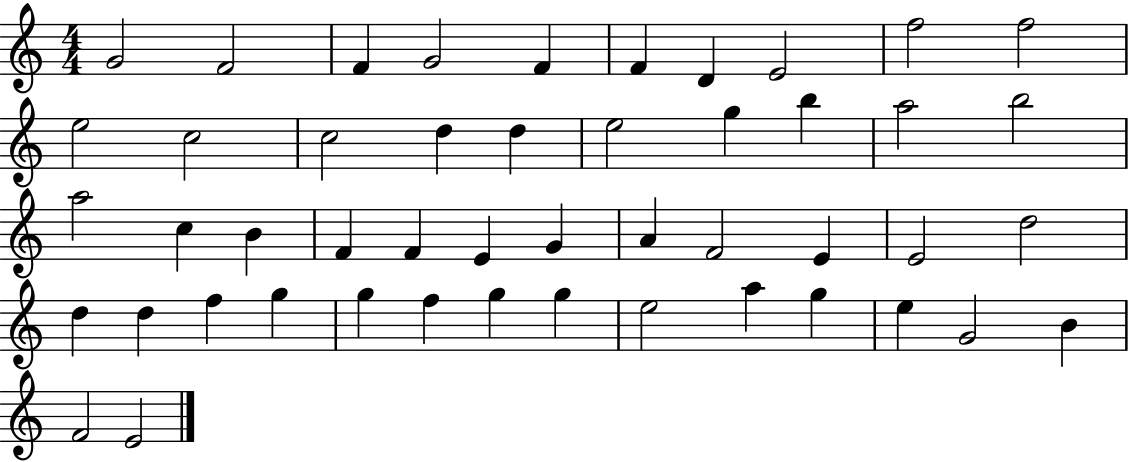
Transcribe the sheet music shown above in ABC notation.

X:1
T:
M:4/4
L:1/8
K:C
G4 F4 | F2 G4 F2 | F2 D2 E4 | f4 f4 |
e4 c4 | c4 d2 d2 | e4 g2 b2 | a4 b4 |
a4 c2 B2 | F2 F2 E2 G2 | A2 F4 E2 | E4 d4 |
d2 d2 f2 g2 | g2 f2 g2 g2 | e4 a2 g2 | e2 G4 B2 |
F4 E4 |]